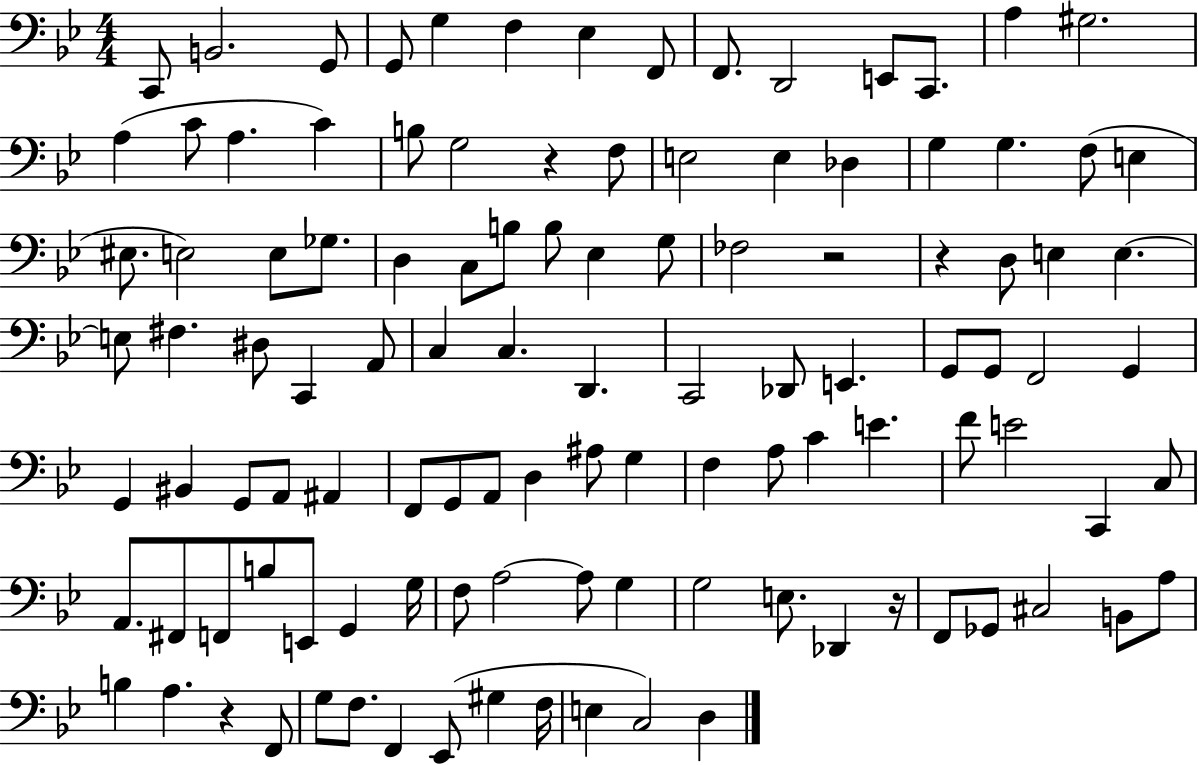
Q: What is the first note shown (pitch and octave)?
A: C2